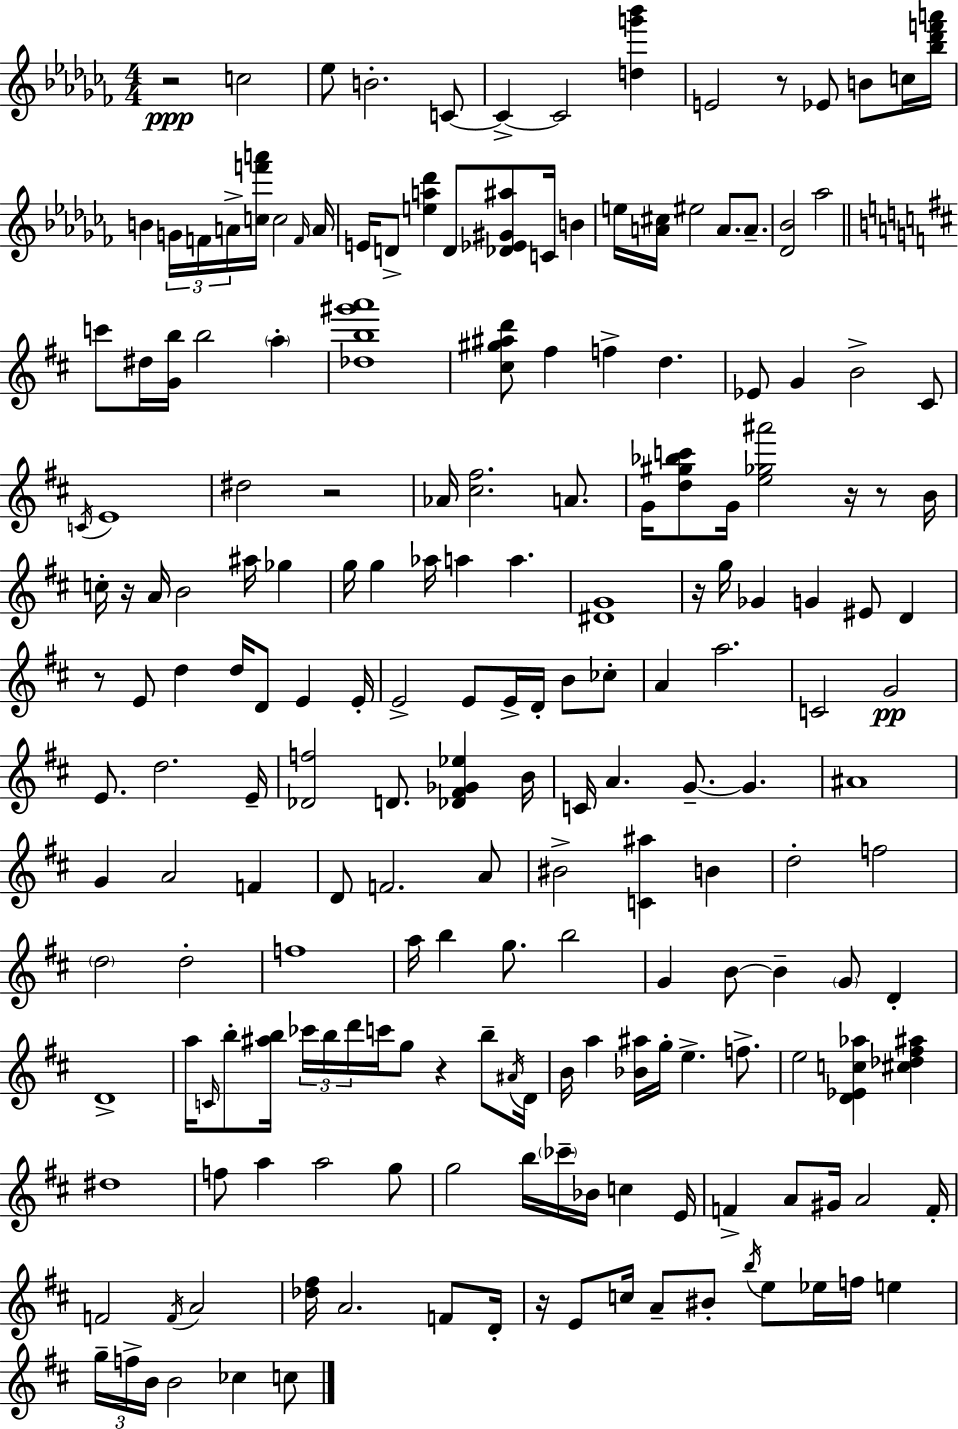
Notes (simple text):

R/h C5/h Eb5/e B4/h. C4/e C4/q C4/h [D5,G6,Bb6]/q E4/h R/e Eb4/e B4/e C5/s [Bb5,Db6,F6,A6]/s B4/q 3(G4/s F4/s A4/s) [C5,F6,A6]/s C5/h {F4/s} A4/s E4/s D4/e [E5,A5,Db6]/q D4/e [Db4,Eb4,G#4,A#5]/e C4/s B4/q E5/s [A4,C#5]/s E#5/h A4/e. A4/e. [Db4,Bb4]/h Ab5/h C6/e D#5/s [G4,B5]/s B5/h A5/q [Db5,B5,G#6,A6]/w [C#5,G#5,A#5,D6]/e F#5/q F5/q D5/q. Eb4/e G4/q B4/h C#4/e {C4/s} E4/w D#5/h R/h Ab4/s [C#5,F#5]/h. A4/e. G4/s [D5,G#5,Bb5,C6]/e G4/s [E5,Gb5,A#6]/h R/s R/e B4/s C5/s R/s A4/s B4/h A#5/s Gb5/q G5/s G5/q Ab5/s A5/q A5/q. [D#4,G4]/w R/s G5/s Gb4/q G4/q E#4/e D4/q R/e E4/e D5/q D5/s D4/e E4/q E4/s E4/h E4/e E4/s D4/s B4/e Cb5/e A4/q A5/h. C4/h G4/h E4/e. D5/h. E4/s [Db4,F5]/h D4/e. [Db4,F#4,Gb4,Eb5]/q B4/s C4/s A4/q. G4/e. G4/q. A#4/w G4/q A4/h F4/q D4/e F4/h. A4/e B#4/h [C4,A#5]/q B4/q D5/h F5/h D5/h D5/h F5/w A5/s B5/q G5/e. B5/h G4/q B4/e B4/q G4/e D4/q D4/w A5/s {C4/s} B5/e [A#5,B5]/s 3(Cb6/s B5/s D6/s) C6/s G5/e R/q B5/e {A#4/s} D4/s B4/s A5/q [Bb4,A#5]/s G5/s E5/q. F5/e. E5/h [D4,Eb4,C5,Ab5]/q [C#5,Db5,F#5,A#5]/q D#5/w F5/e A5/q A5/h G5/e G5/h B5/s Cb6/s Bb4/s C5/q E4/s F4/q A4/e G#4/s A4/h F4/s F4/h {F4/s} A4/h [Db5,F#5]/s A4/h. F4/e D4/s R/s E4/e C5/s A4/e B#4/e {B5/s} E5/e Eb5/s F5/s E5/q 3(G5/s F5/s B4/s) B4/h Cb5/q C5/e